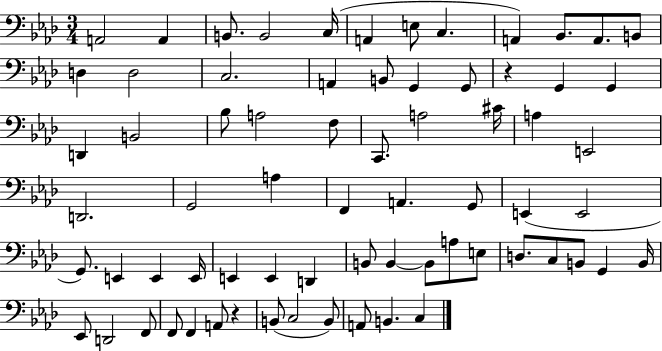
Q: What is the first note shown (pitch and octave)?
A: A2